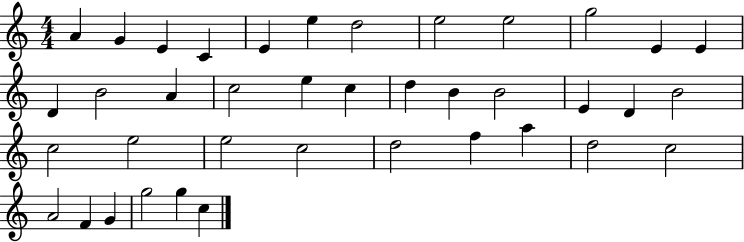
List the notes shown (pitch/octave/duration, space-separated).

A4/q G4/q E4/q C4/q E4/q E5/q D5/h E5/h E5/h G5/h E4/q E4/q D4/q B4/h A4/q C5/h E5/q C5/q D5/q B4/q B4/h E4/q D4/q B4/h C5/h E5/h E5/h C5/h D5/h F5/q A5/q D5/h C5/h A4/h F4/q G4/q G5/h G5/q C5/q